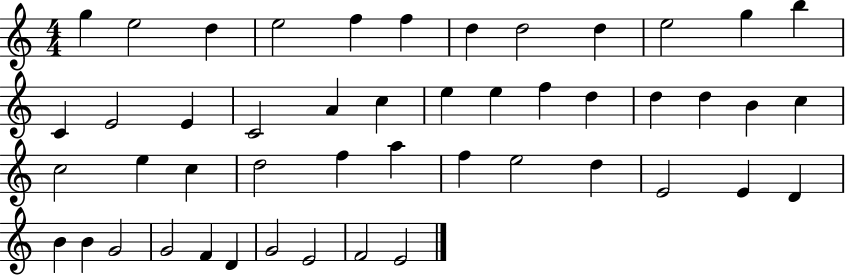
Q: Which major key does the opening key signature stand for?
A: C major